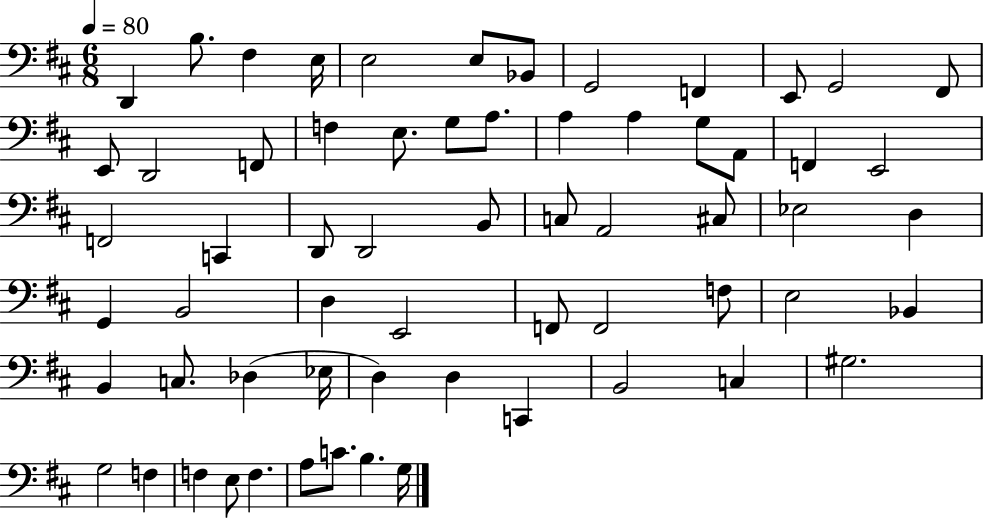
{
  \clef bass
  \numericTimeSignature
  \time 6/8
  \key d \major
  \tempo 4 = 80
  d,4 b8. fis4 e16 | e2 e8 bes,8 | g,2 f,4 | e,8 g,2 fis,8 | \break e,8 d,2 f,8 | f4 e8. g8 a8. | a4 a4 g8 a,8 | f,4 e,2 | \break f,2 c,4 | d,8 d,2 b,8 | c8 a,2 cis8 | ees2 d4 | \break g,4 b,2 | d4 e,2 | f,8 f,2 f8 | e2 bes,4 | \break b,4 c8. des4( ees16 | d4) d4 c,4 | b,2 c4 | gis2. | \break g2 f4 | f4 e8 f4. | a8 c'8. b4. g16 | \bar "|."
}